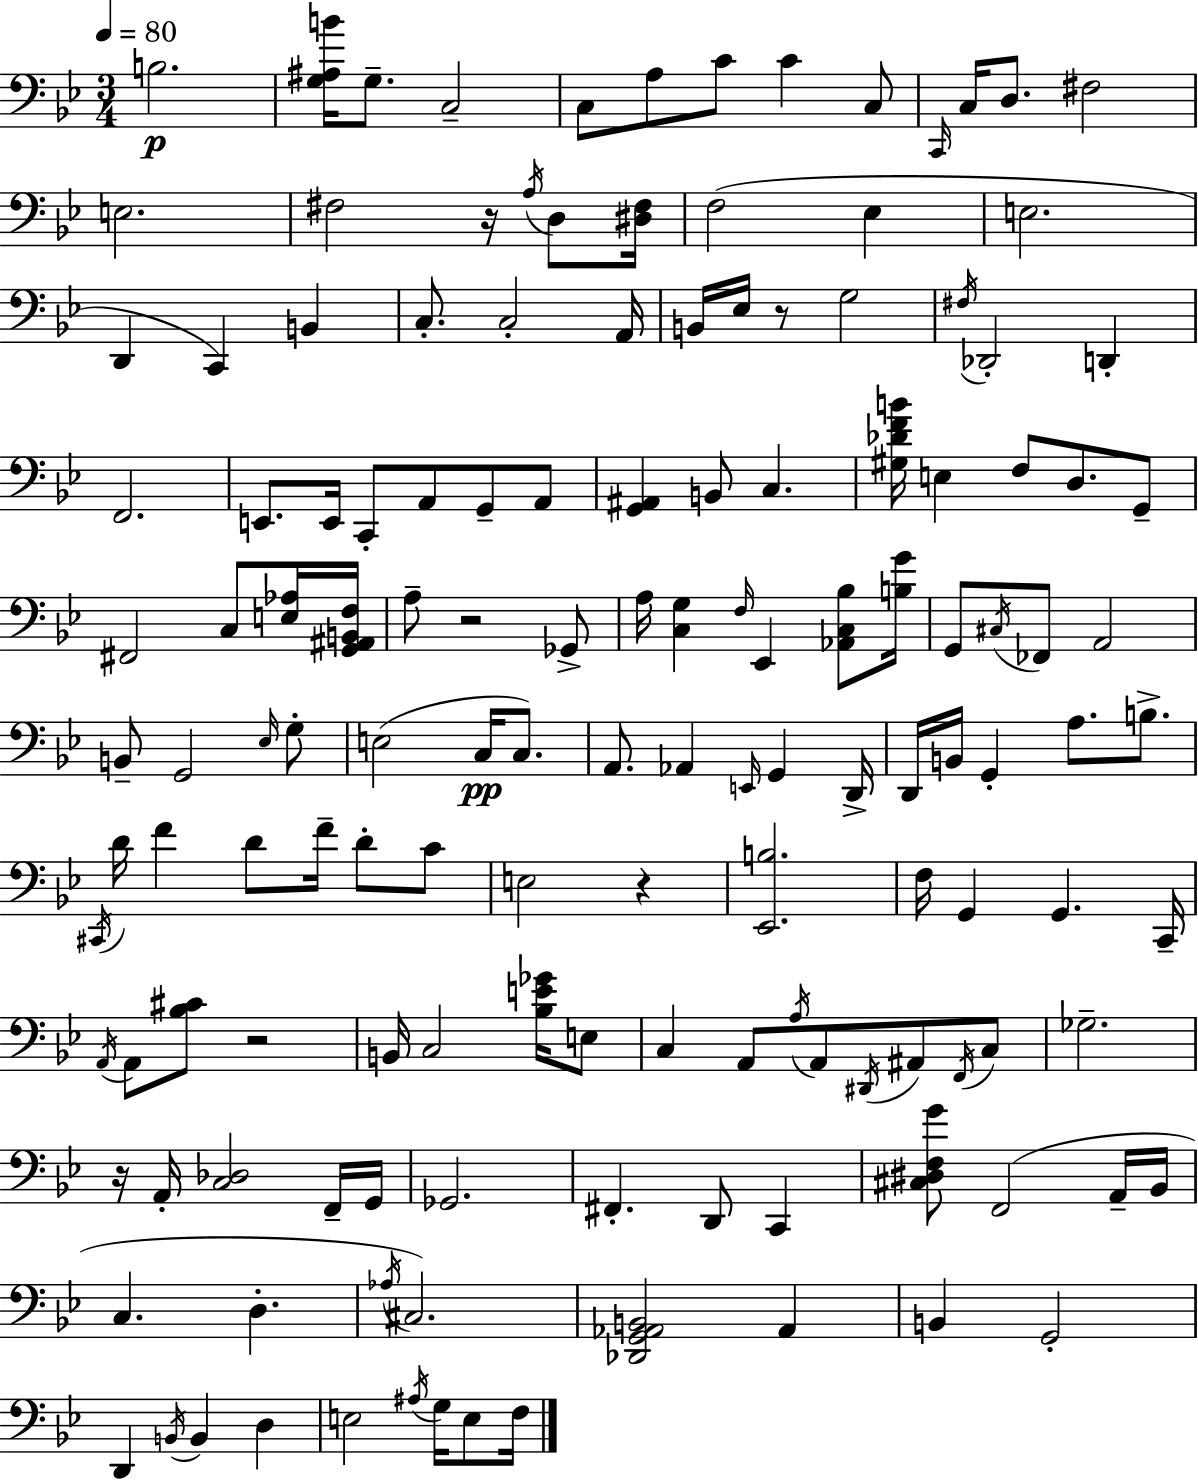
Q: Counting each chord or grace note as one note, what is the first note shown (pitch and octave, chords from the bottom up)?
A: B3